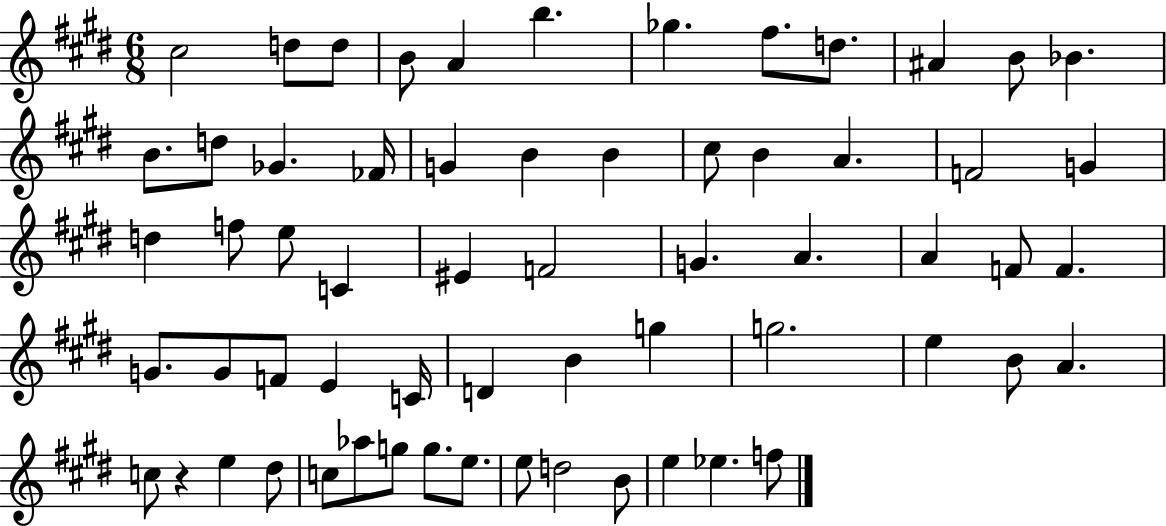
X:1
T:
M:6/8
L:1/8
K:E
c4 =d =d | B A2 b3 | _g3 f3/2 =d3/2 | ^A2 B _B3 |
B3/2 =d _G3 _F/2 | =G2 B2 B2 | c B2 A3 | =F4 =G2 |
=d2 =f e =C2 | ^E2 =F4 | =G3 A3 | A2 =F =F3 |
=G3/2 =G =F E2 =C/2 | =D2 B2 =g2 | =g6 | e2 B A3 |
=c z2 e2 d | =c _a =g =g3/2 e3/2 | e =d4 B | e2 _e3 =f |]